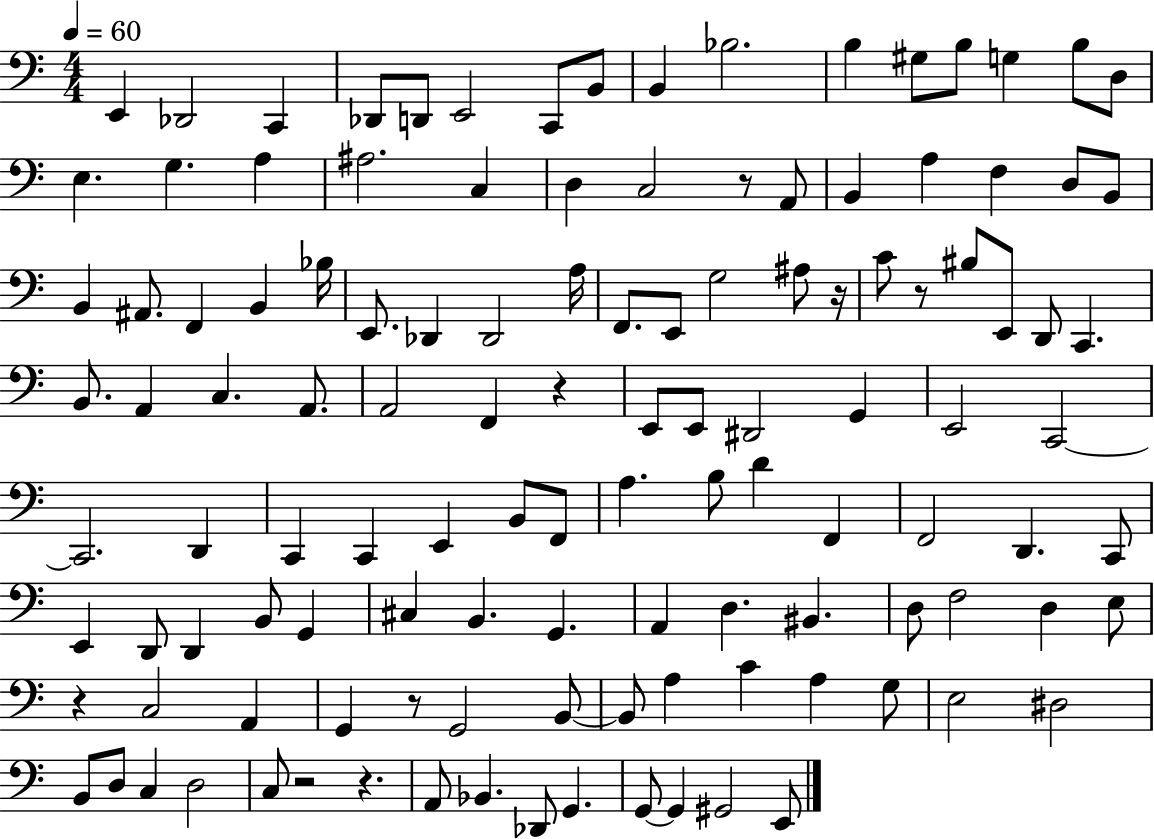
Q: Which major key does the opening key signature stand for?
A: C major